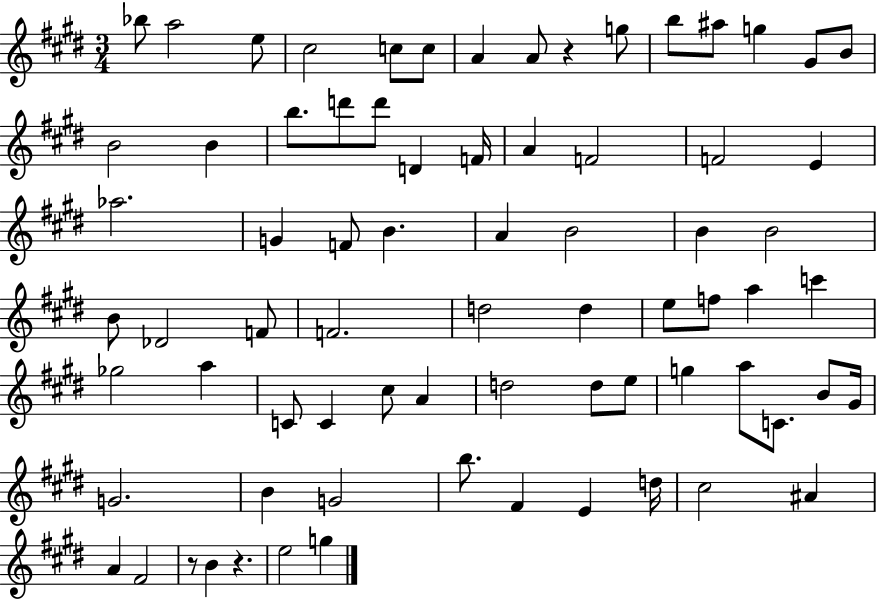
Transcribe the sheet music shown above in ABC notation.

X:1
T:
M:3/4
L:1/8
K:E
_b a4 e | c4 =c =c | A2 A z2 =g | b ^a =g2 ^G B |
B4 B2 | b3/2 =d' =d' =D2 =F/2 | A2 =F4 | =F4 E2 |
_a6 | =G2 =F B3 | A2 B4 | B2 B4 |
B _D4 =F | =F6 | =d4 =d2 | e =f a2 =c'2 |
_g4 a2 | =C =C2 ^c A2 | =d4 =d e | =g2 a =C3/2 B ^G/2 |
=G6 | B2 =G4 | b3/2 F2 E2 =d/2 | c4 ^A2 |
A2 F4 | z B2 z3 | e4 =g2 |]